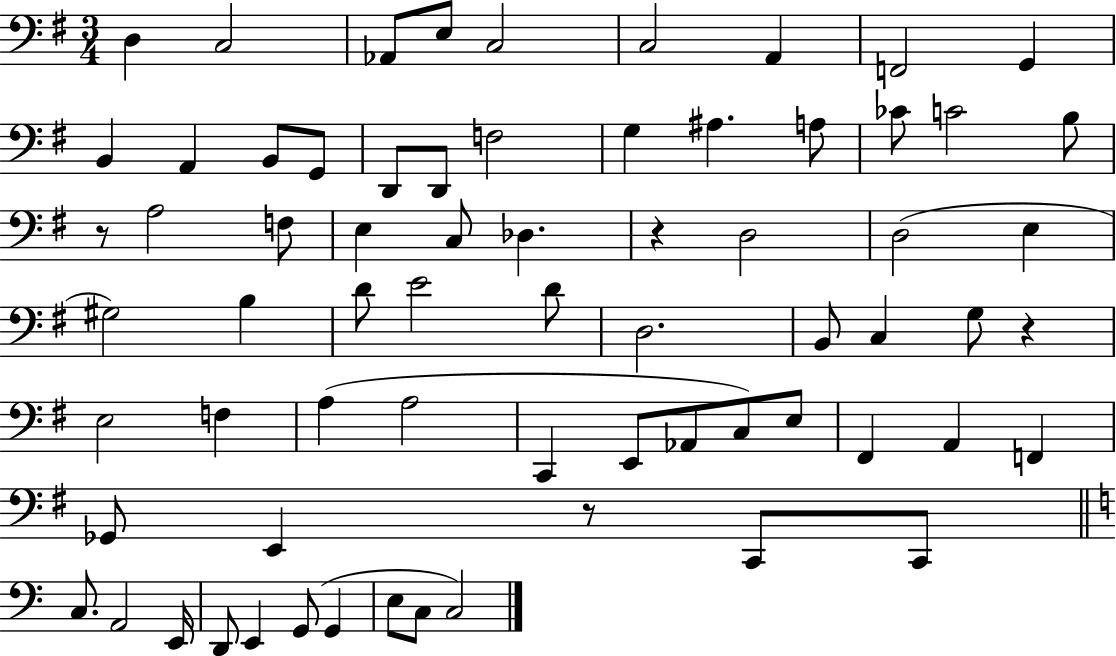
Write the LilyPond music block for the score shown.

{
  \clef bass
  \numericTimeSignature
  \time 3/4
  \key g \major
  d4 c2 | aes,8 e8 c2 | c2 a,4 | f,2 g,4 | \break b,4 a,4 b,8 g,8 | d,8 d,8 f2 | g4 ais4. a8 | ces'8 c'2 b8 | \break r8 a2 f8 | e4 c8 des4. | r4 d2 | d2( e4 | \break gis2) b4 | d'8 e'2 d'8 | d2. | b,8 c4 g8 r4 | \break e2 f4 | a4( a2 | c,4 e,8 aes,8 c8) e8 | fis,4 a,4 f,4 | \break ges,8 e,4 r8 c,8 c,8 | \bar "||" \break \key a \minor c8. a,2 e,16 | d,8 e,4 g,8( g,4 | e8 c8 c2) | \bar "|."
}